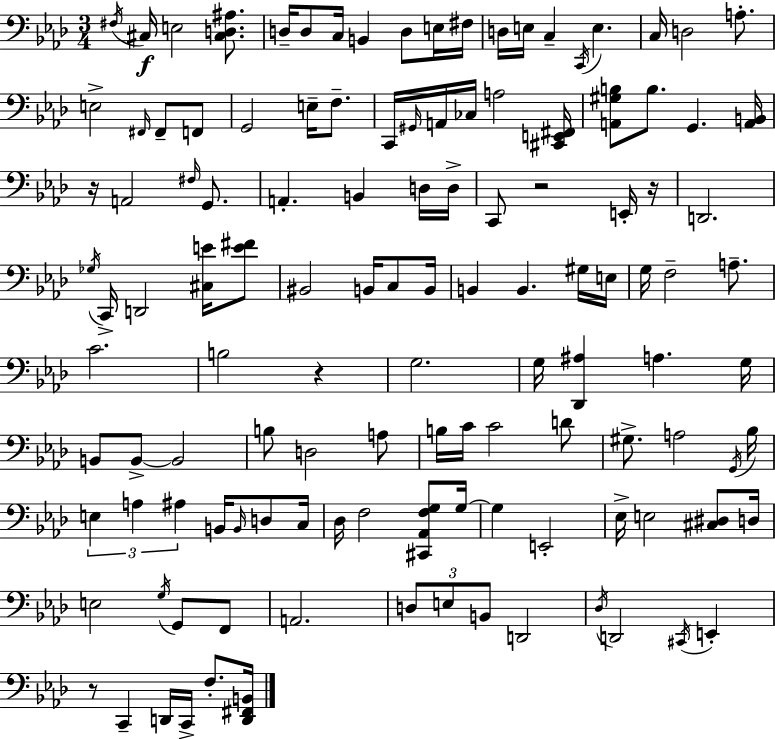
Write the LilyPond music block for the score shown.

{
  \clef bass
  \numericTimeSignature
  \time 3/4
  \key aes \major
  \acciaccatura { fis16 }\f cis16 e2 <cis d ais>8. | d16-- d8 c16 b,4 d8 e16 fis16 | d16 e16 c4-- \acciaccatura { c,16 } e4. | c16 d2 a8.-. | \break e2-> \grace { fis,16 } fis,8-- f,8 | g,2 e16-- f8.-- | c,16 \grace { gis,16 } a,16 ces16 a2 <cis, e, fis,>16 | <a, gis b>8 b8. g,4. <a, b,>16 | \break r16 a,2 \grace { fis16 } g,8. | a,4.-. b,4 d16 d16-> | c,8 r2 e,16-. r16 | d,2. | \break \acciaccatura { ges16 } c,16-> d,2 <cis e'>16 <e' fis'>8 | bis,2 b,16 c8 b,16 | b,4 b,4. gis16 e16 | g16 f2-- a8.-- | \break c'2. | b2 r4 | g2. | g16 <des, ais>4 a4. g16 | \break b,8 b,8->~ b,2 | b8 d2 a8 | b16 c'16 c'2 d'8 | gis8.-> a2 \acciaccatura { g,16 } bes16 | \break \tuplet 3/2 { e4 a4 ais4 } b,16 \grace { b,16 } d8 c16 | des16 f2 <cis, aes, f g>8 g16~ | g4 e,2-. | ees16-> e2 <cis dis>8 d16 | \break e2 \acciaccatura { g16 } g,8 f,8 | a,2. | \tuplet 3/2 { d8 e8 b,8 } d,2 | \acciaccatura { des16 } d,2 \acciaccatura { cis,16 } e,4-. | \break r8 c,4-- d,16 c,16-> f8.-. <d, fis, b,>16 | \bar "|."
}